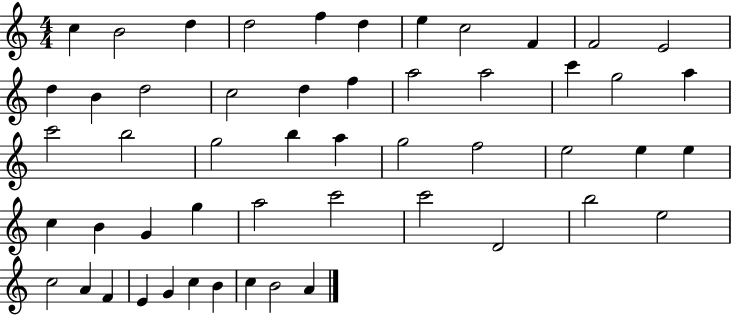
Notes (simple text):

C5/q B4/h D5/q D5/h F5/q D5/q E5/q C5/h F4/q F4/h E4/h D5/q B4/q D5/h C5/h D5/q F5/q A5/h A5/h C6/q G5/h A5/q C6/h B5/h G5/h B5/q A5/q G5/h F5/h E5/h E5/q E5/q C5/q B4/q G4/q G5/q A5/h C6/h C6/h D4/h B5/h E5/h C5/h A4/q F4/q E4/q G4/q C5/q B4/q C5/q B4/h A4/q